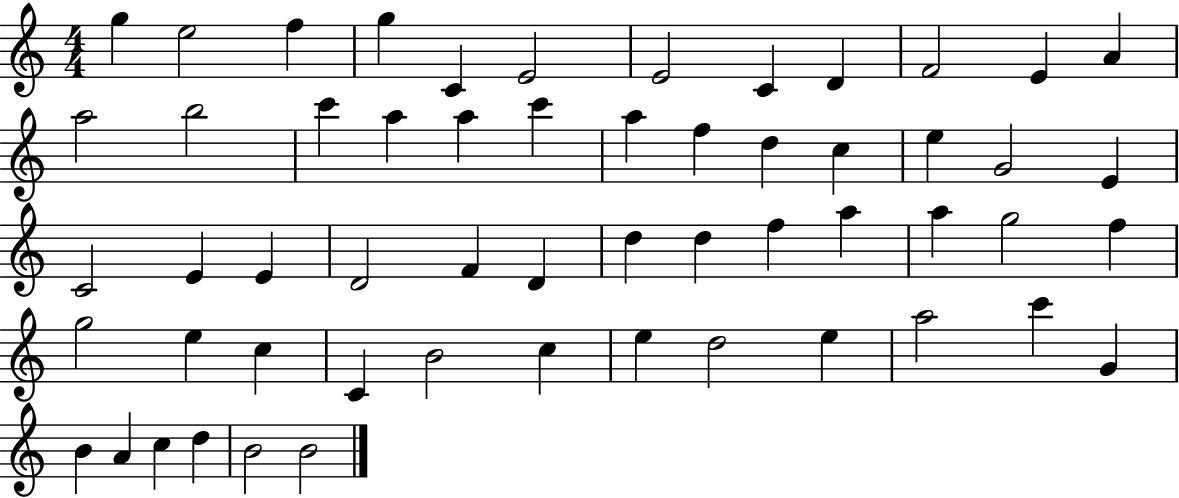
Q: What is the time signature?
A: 4/4